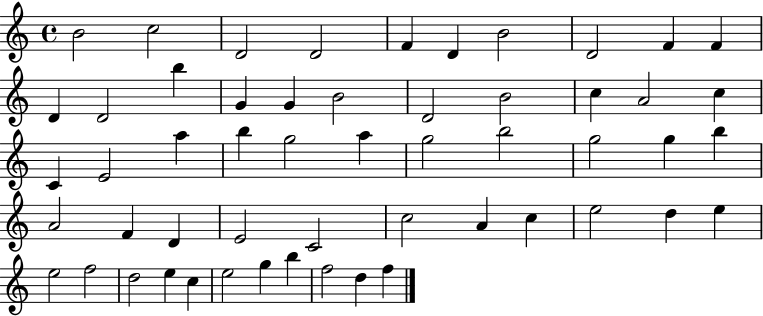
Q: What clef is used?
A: treble